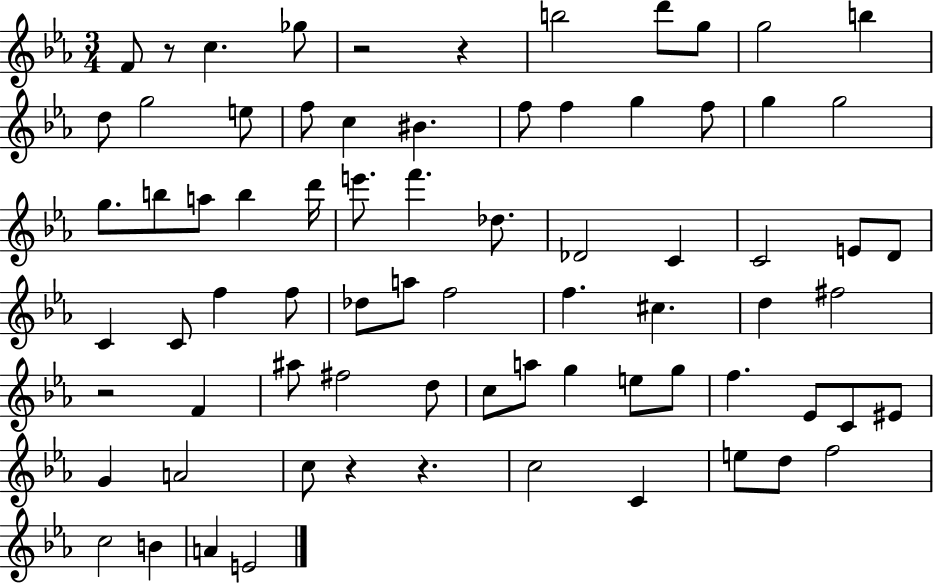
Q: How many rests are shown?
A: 6